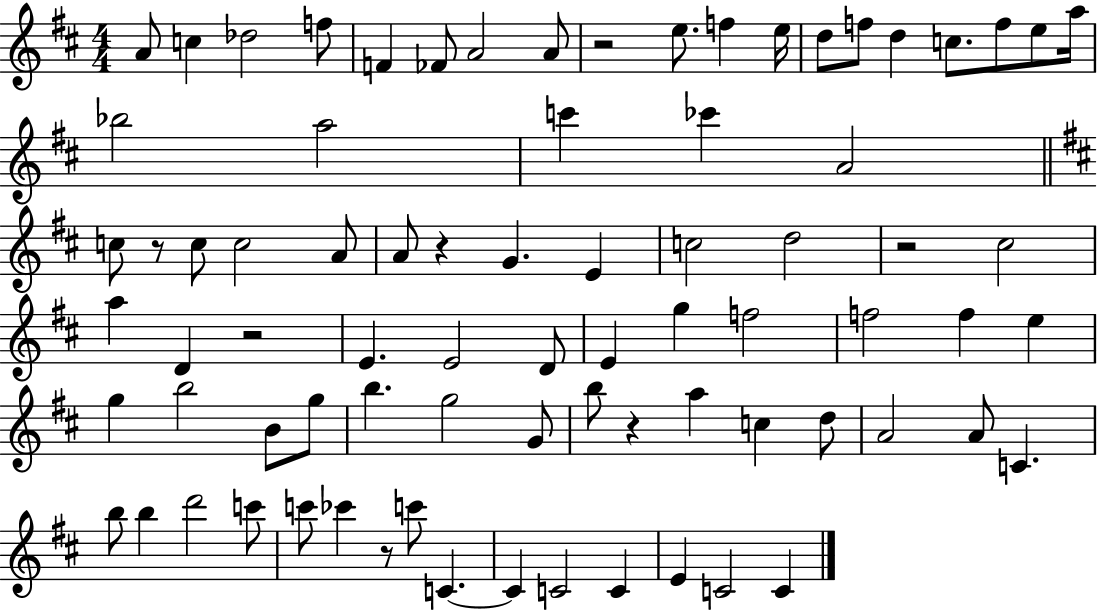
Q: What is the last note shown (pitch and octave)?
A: C4